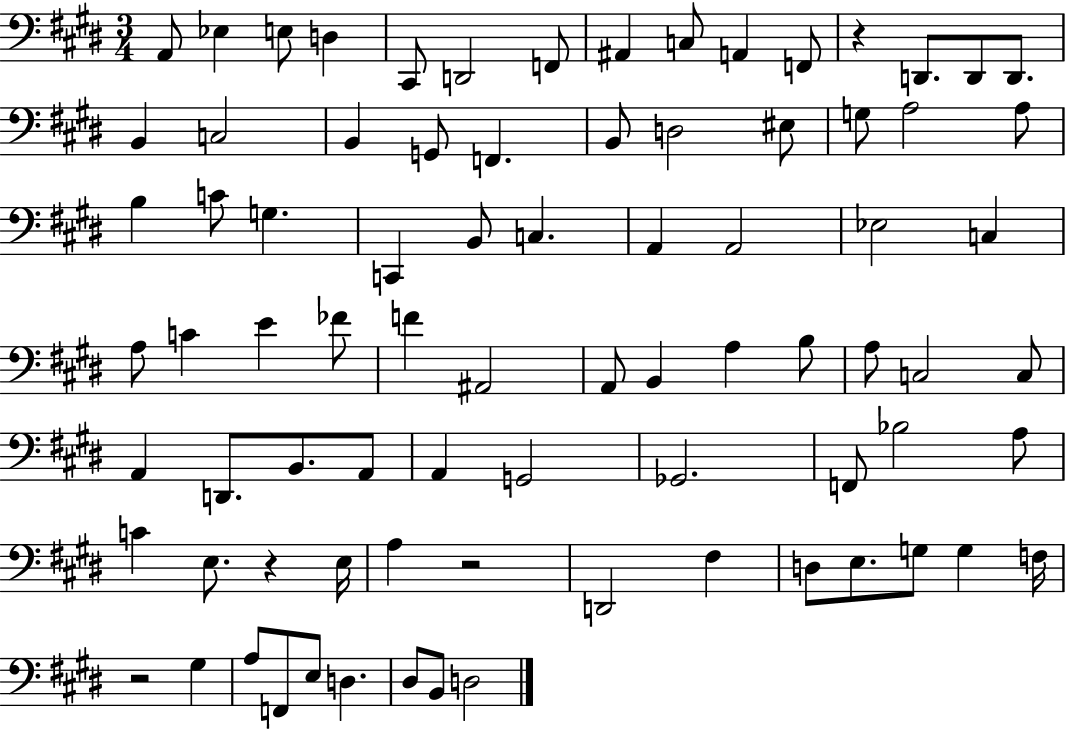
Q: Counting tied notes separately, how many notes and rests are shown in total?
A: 81